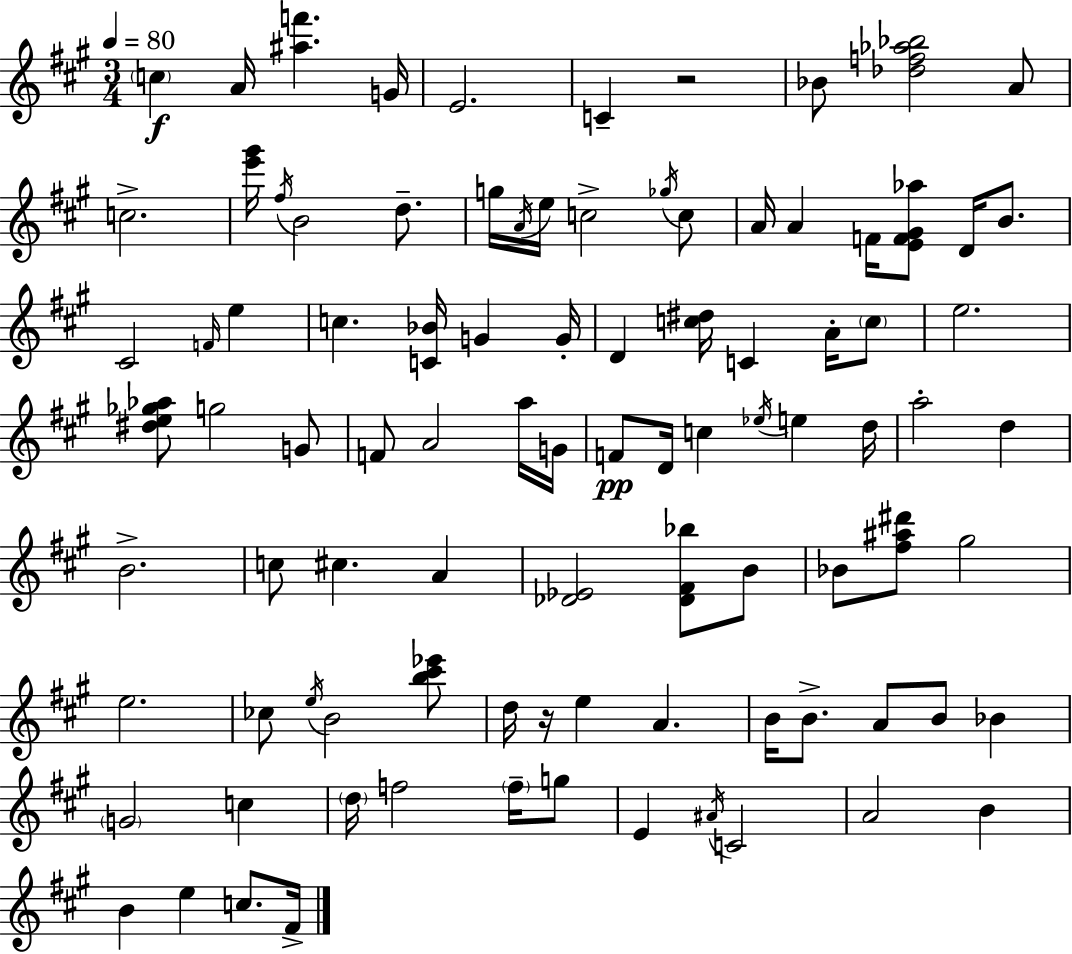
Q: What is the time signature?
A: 3/4